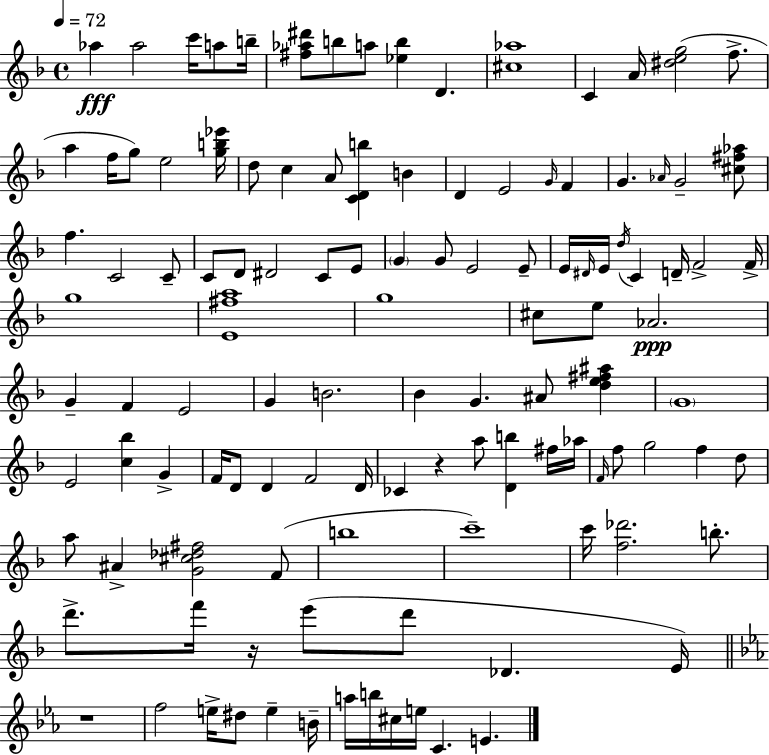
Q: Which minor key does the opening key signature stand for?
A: D minor